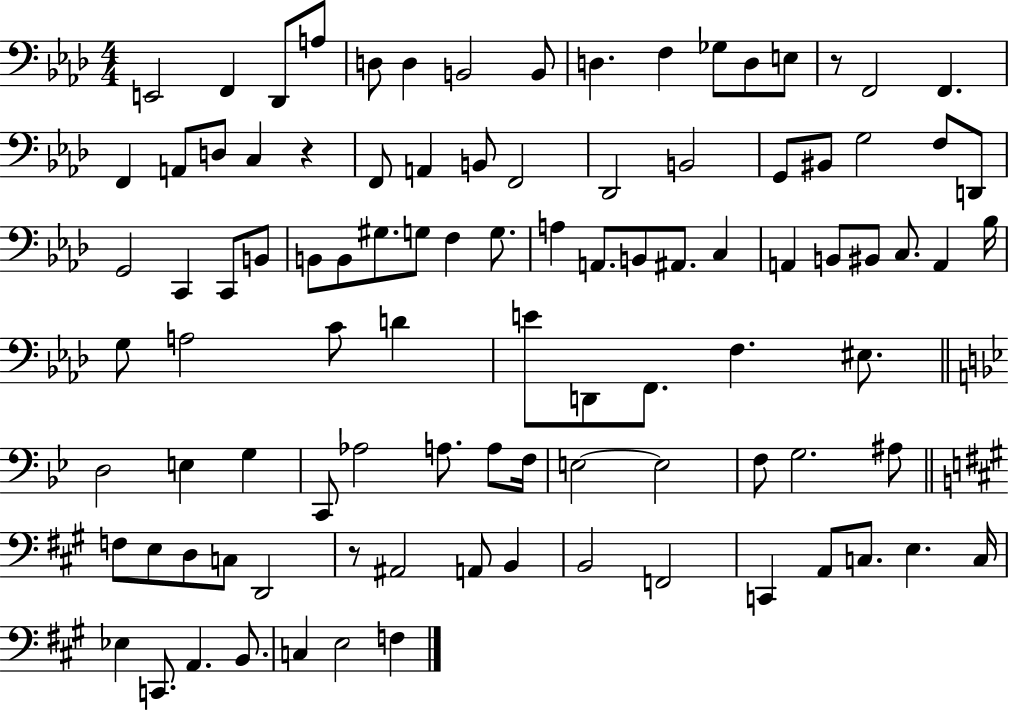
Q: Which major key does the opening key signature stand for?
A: Ab major